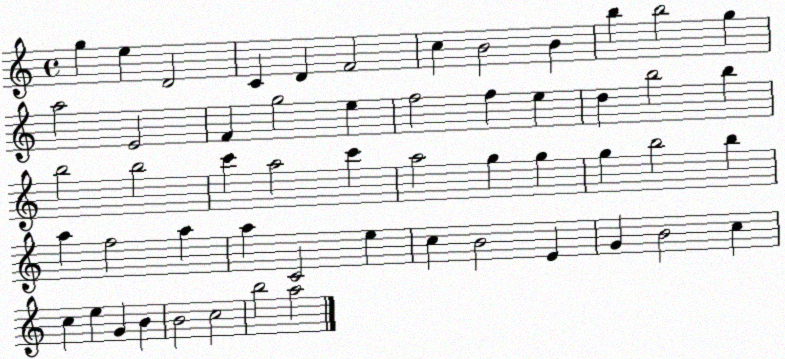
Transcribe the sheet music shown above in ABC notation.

X:1
T:
M:C
L:1/8
K:C
g2 e2 D4 | C2 D2 F4 | c2 B4 B2 | b2 b4 g2 |
a4 E4 | F2 g4 e2 | f4 f2 e2 | d2 b4 b2 |
b4 b4 | c'2 a4 c'2 | a4 g2 g2 | g2 b4 b2 |
a2 f4 a2 | a2 C4 e2 | c2 B4 E2 | G2 B4 c2 |
c2 e2 G2 B2 | B4 c4 | b4 a4 |]